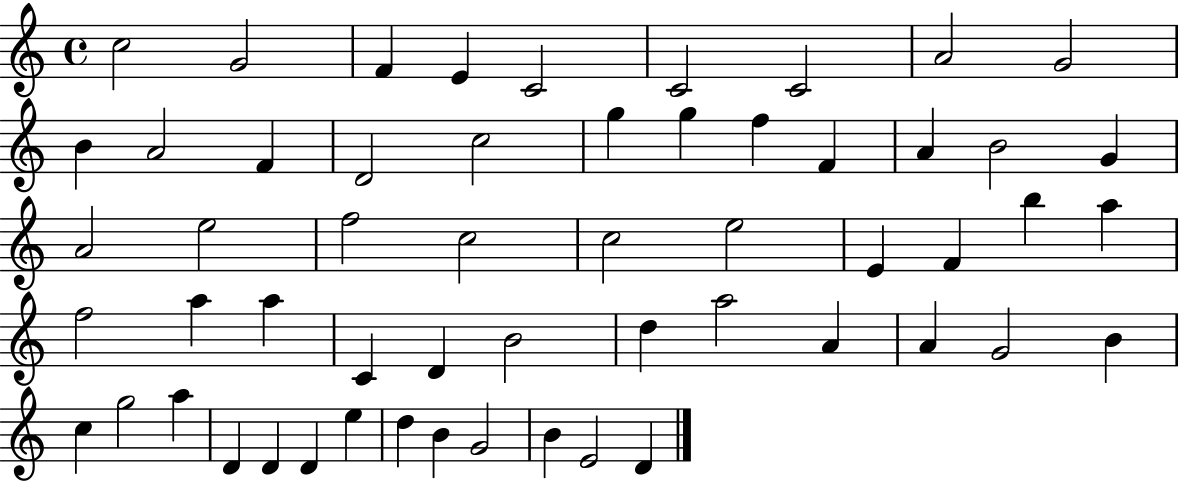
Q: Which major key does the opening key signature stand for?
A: C major